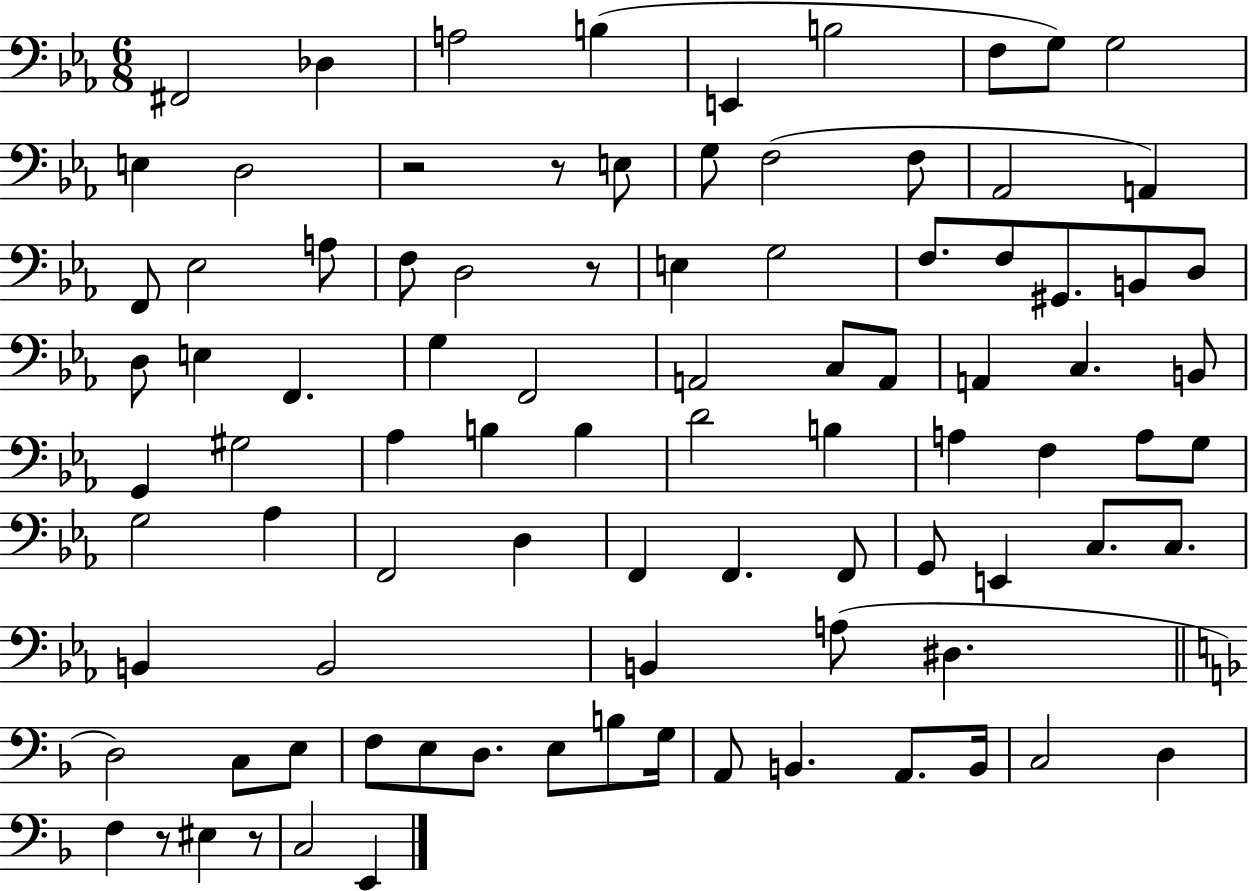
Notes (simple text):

F#2/h Db3/q A3/h B3/q E2/q B3/h F3/e G3/e G3/h E3/q D3/h R/h R/e E3/e G3/e F3/h F3/e Ab2/h A2/q F2/e Eb3/h A3/e F3/e D3/h R/e E3/q G3/h F3/e. F3/e G#2/e. B2/e D3/e D3/e E3/q F2/q. G3/q F2/h A2/h C3/e A2/e A2/q C3/q. B2/e G2/q G#3/h Ab3/q B3/q B3/q D4/h B3/q A3/q F3/q A3/e G3/e G3/h Ab3/q F2/h D3/q F2/q F2/q. F2/e G2/e E2/q C3/e. C3/e. B2/q B2/h B2/q A3/e D#3/q. D3/h C3/e E3/e F3/e E3/e D3/e. E3/e B3/e G3/s A2/e B2/q. A2/e. B2/s C3/h D3/q F3/q R/e E#3/q R/e C3/h E2/q